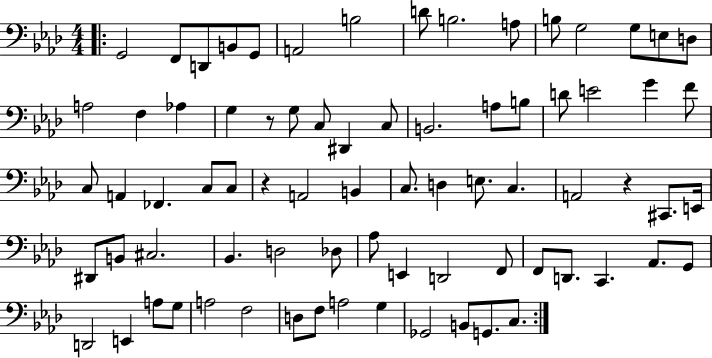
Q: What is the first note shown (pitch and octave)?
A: G2